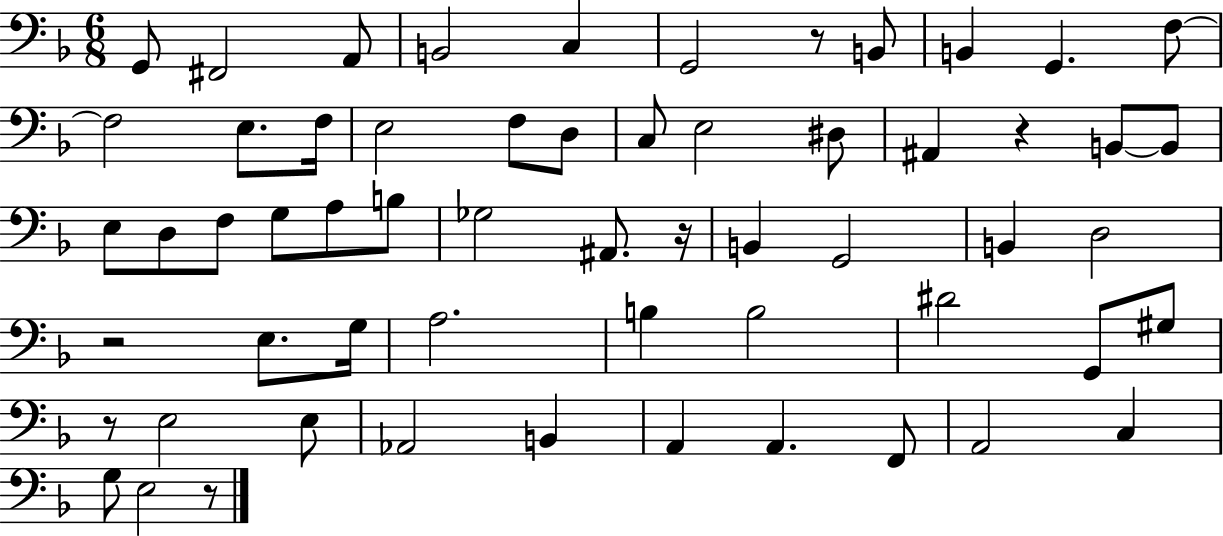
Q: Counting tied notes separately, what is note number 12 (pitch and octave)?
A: E3